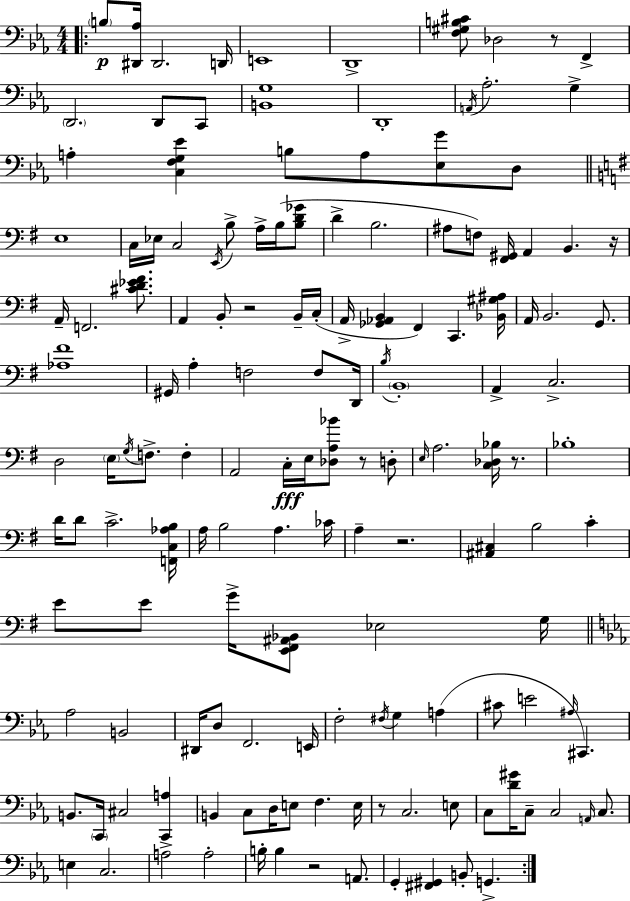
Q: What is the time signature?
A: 4/4